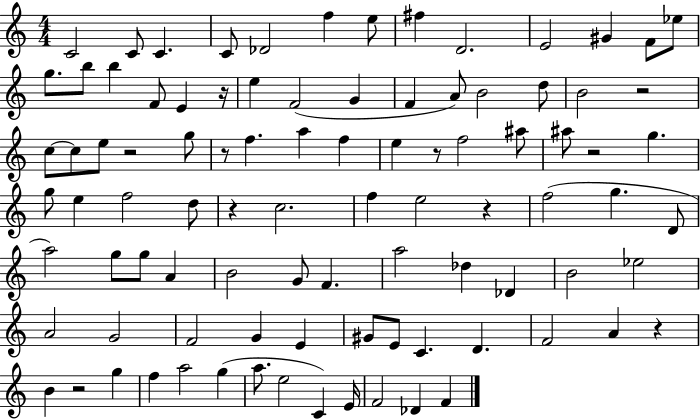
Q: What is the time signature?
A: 4/4